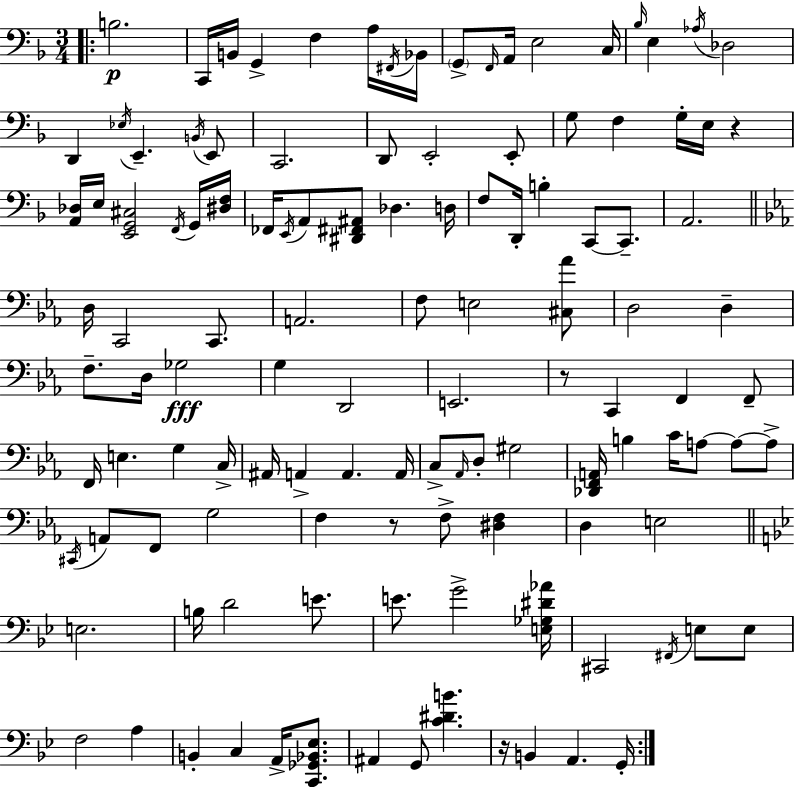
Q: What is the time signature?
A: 3/4